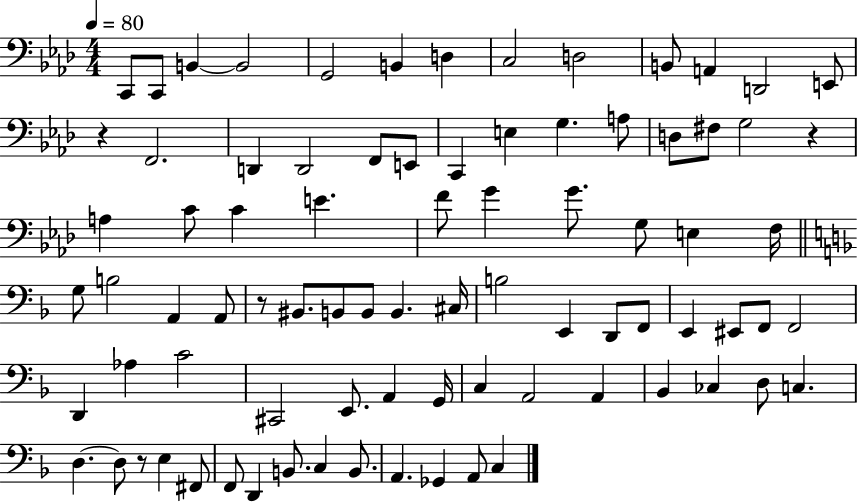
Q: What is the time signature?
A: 4/4